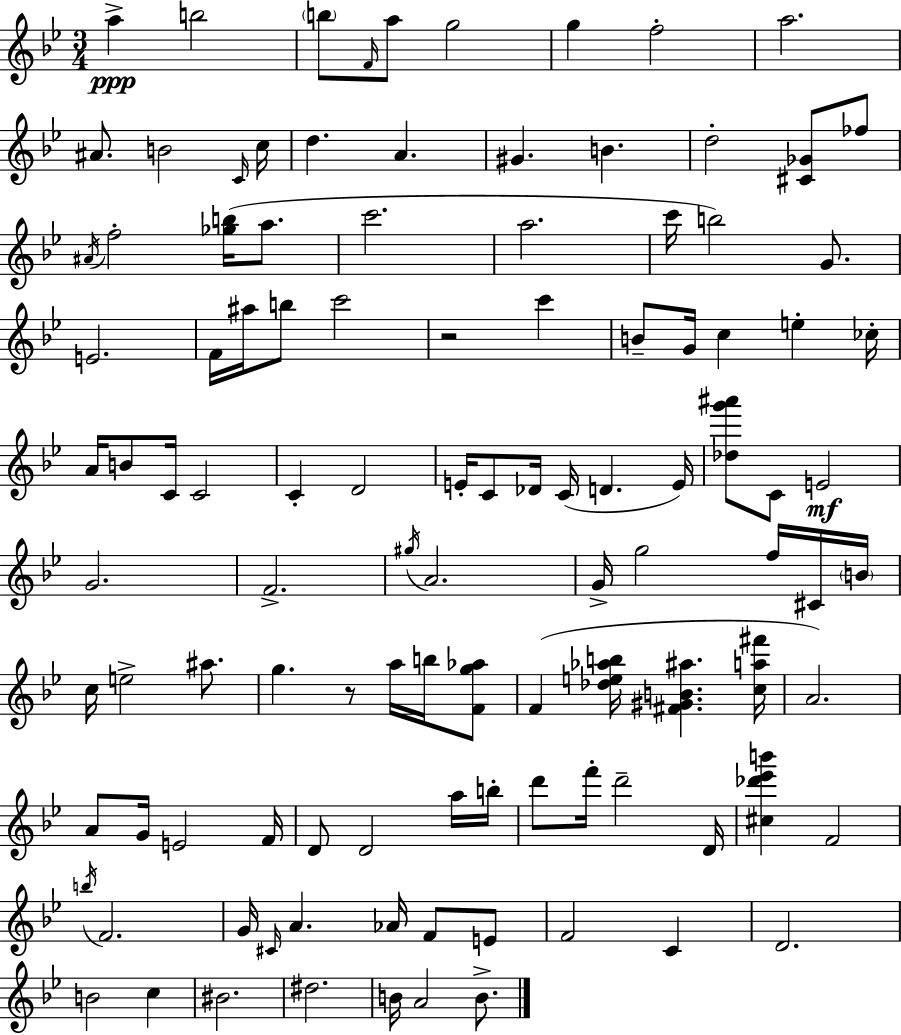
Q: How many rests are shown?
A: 2